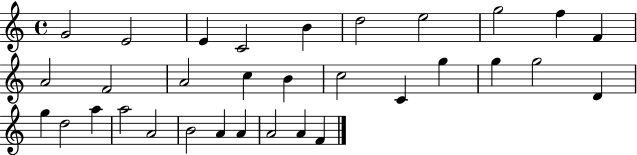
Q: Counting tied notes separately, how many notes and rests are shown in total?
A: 32